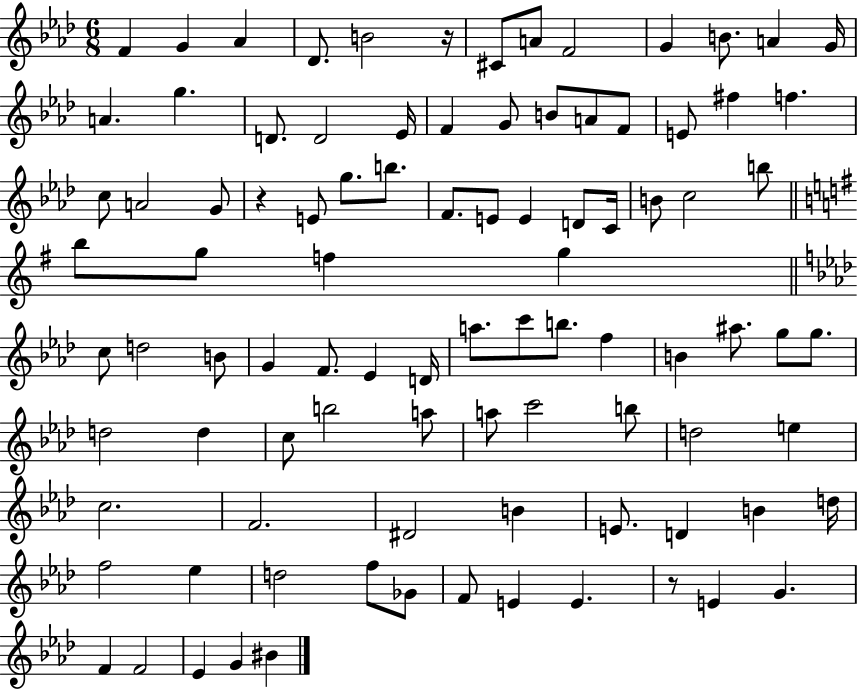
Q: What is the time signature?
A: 6/8